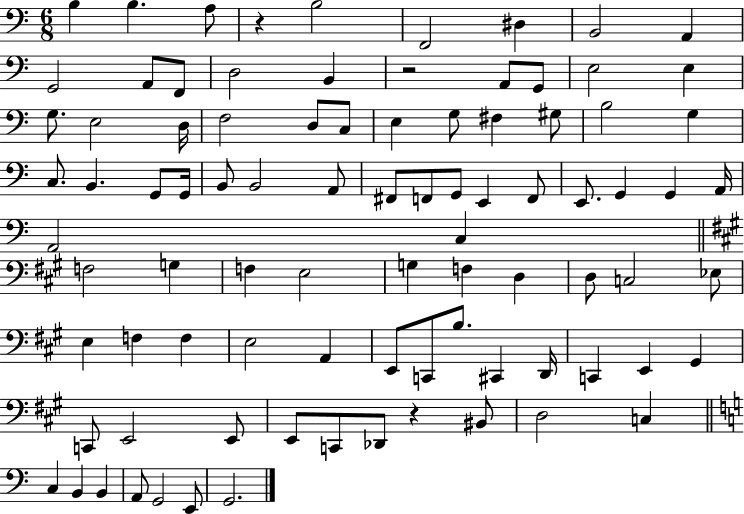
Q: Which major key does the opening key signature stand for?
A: C major